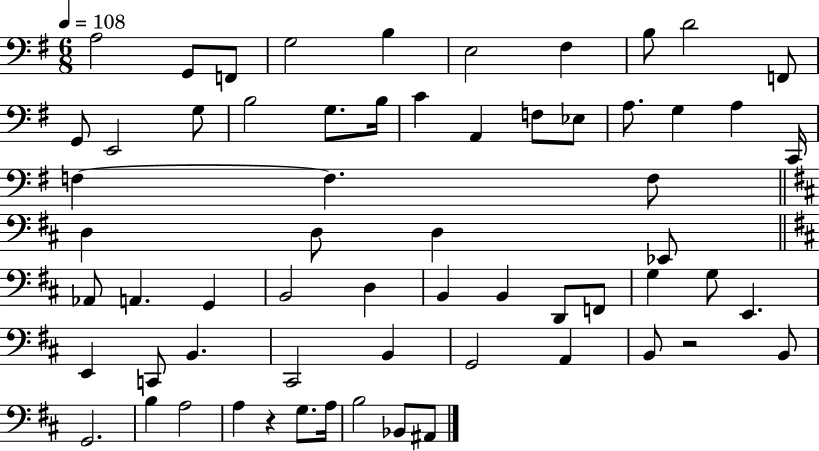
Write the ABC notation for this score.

X:1
T:
M:6/8
L:1/8
Q:1/4=108
K:G clef=bass
A,4 G,, =F,, | G,4 B,2 | E,4 F,2 | B, D4 =F,, |
G,, E,,4 G, | B,4 G,3/2 B,/2 | C2 A,,2 =F, _E, | A,3/2 G,2 A,2 C,,/2 |
=F,2- =F,3 =F, ||
K:Bm clef=bass
D,2 D, D,2 _E,, ||
K:Bm clef=bass
_A,, =A,,3 G,,2 | B,,4 D,2 | B,,2 B,,2 D,, =F,, | G,2 G, E,,3 |
E,,2 =C,, B,,3 | C,,4 B,,2 | G,,4 A,,2 | B,, z4 B,, |
G,,6 | B,2 A,4 | A,2 z2 G,3/2 A,/2 | B,4 _B,, ^A,, |]